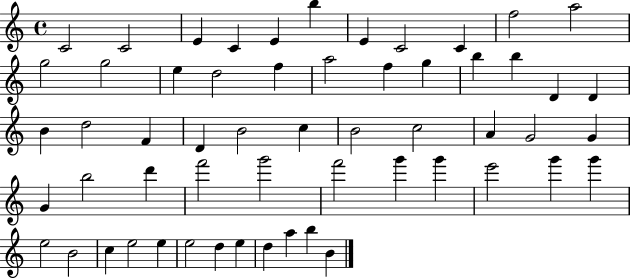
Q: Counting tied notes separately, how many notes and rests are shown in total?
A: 57